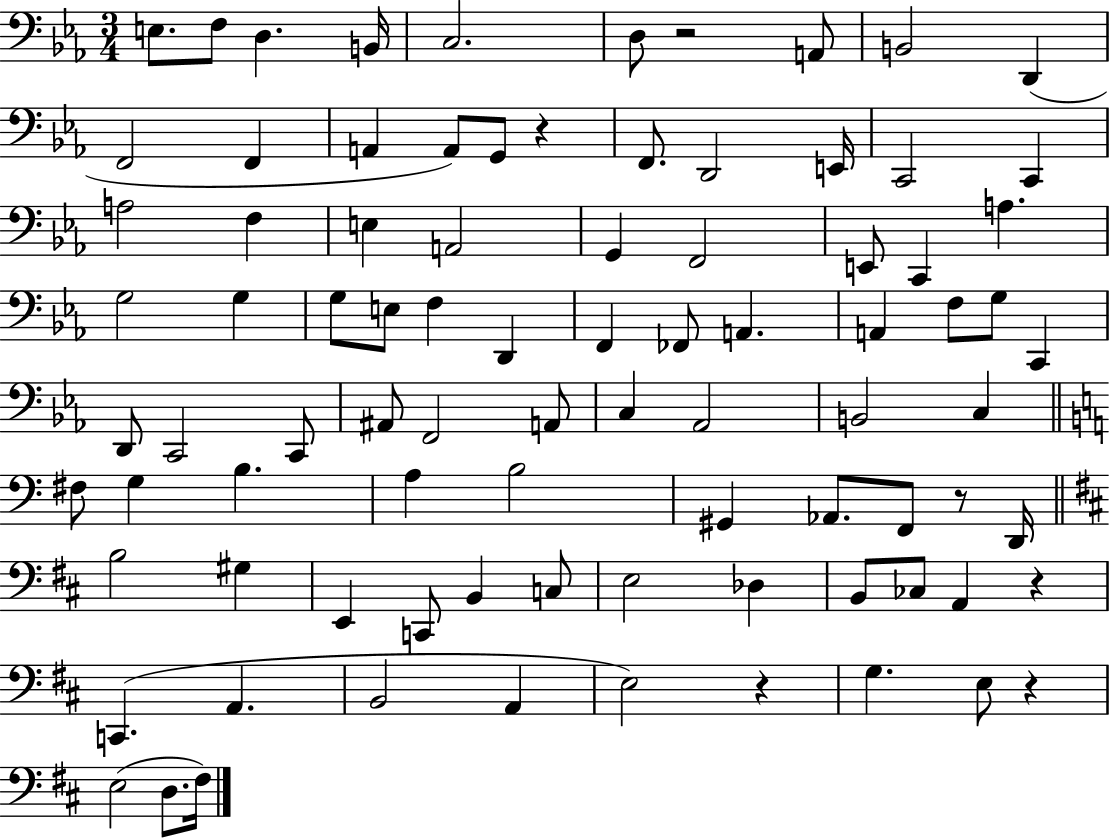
E3/e. F3/e D3/q. B2/s C3/h. D3/e R/h A2/e B2/h D2/q F2/h F2/q A2/q A2/e G2/e R/q F2/e. D2/h E2/s C2/h C2/q A3/h F3/q E3/q A2/h G2/q F2/h E2/e C2/q A3/q. G3/h G3/q G3/e E3/e F3/q D2/q F2/q Fb2/e A2/q. A2/q F3/e G3/e C2/q D2/e C2/h C2/e A#2/e F2/h A2/e C3/q Ab2/h B2/h C3/q F#3/e G3/q B3/q. A3/q B3/h G#2/q Ab2/e. F2/e R/e D2/s B3/h G#3/q E2/q C2/e B2/q C3/e E3/h Db3/q B2/e Cb3/e A2/q R/q C2/q. A2/q. B2/h A2/q E3/h R/q G3/q. E3/e R/q E3/h D3/e. F#3/s